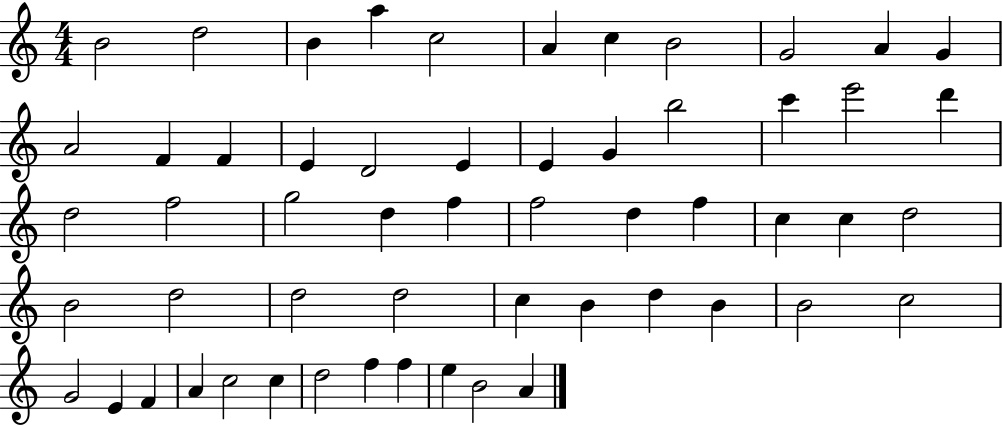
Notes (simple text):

B4/h D5/h B4/q A5/q C5/h A4/q C5/q B4/h G4/h A4/q G4/q A4/h F4/q F4/q E4/q D4/h E4/q E4/q G4/q B5/h C6/q E6/h D6/q D5/h F5/h G5/h D5/q F5/q F5/h D5/q F5/q C5/q C5/q D5/h B4/h D5/h D5/h D5/h C5/q B4/q D5/q B4/q B4/h C5/h G4/h E4/q F4/q A4/q C5/h C5/q D5/h F5/q F5/q E5/q B4/h A4/q